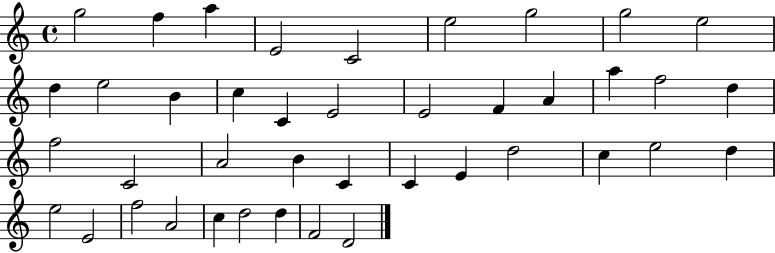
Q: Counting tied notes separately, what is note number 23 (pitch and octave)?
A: C4